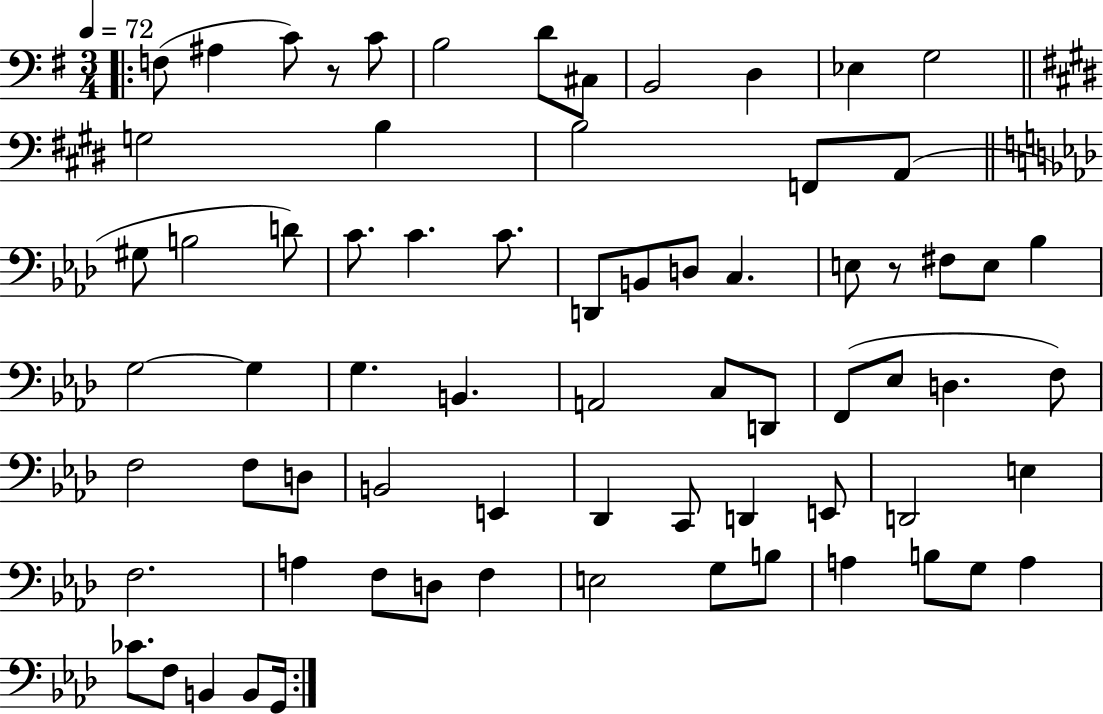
X:1
T:
M:3/4
L:1/8
Q:1/4=72
K:G clef=bass
|: (=F, ^A,2 C) z C | B,4 D ^C, | B,,4 D,2 | _E,2 G,4 ||
K:E clef=bass
=G,4 B,2 | B,4 =F,, (A,, ||
K:Ab clef=bass
^G, =B,4 =D) | C3/2 C3 C3/2 | =D,, =B,, =D, C,3 | =E, z ^F, =E, B,2 |
G,4- G,2 | G,3 =B,,3 | =A,,4 C, =D,, | (F,, E, =D,3 F,) |
F,4 F, =D, | =B,,4 =E,,2 | D,,2 C,, =D,,2 =E,, | =D,,4 =E,2 |
F,6 | =A,2 F, =D, F,2 | =E,4 G, =B, | =A,2 =B, G, =A,2 |
_C3/2 F, =B,,2 =B,, G,,/2 :|